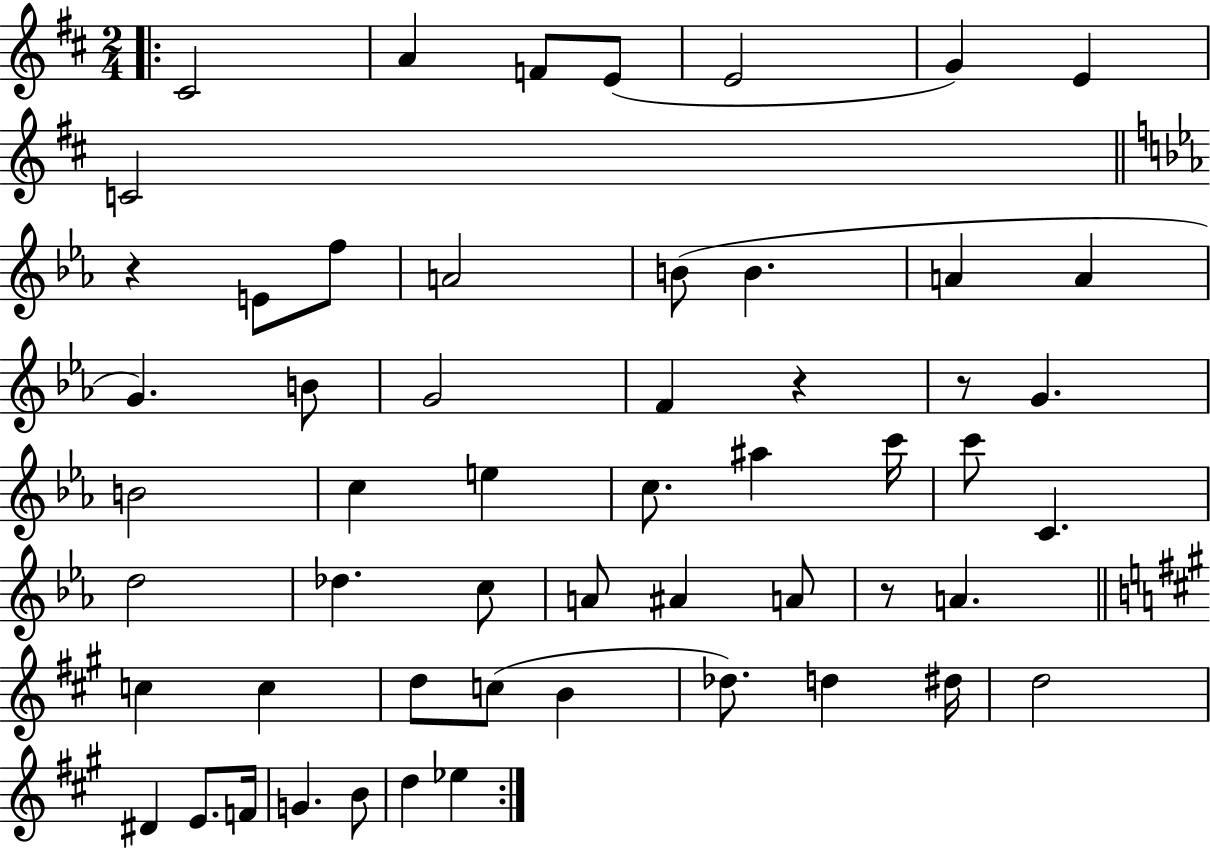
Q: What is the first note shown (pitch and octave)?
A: C#4